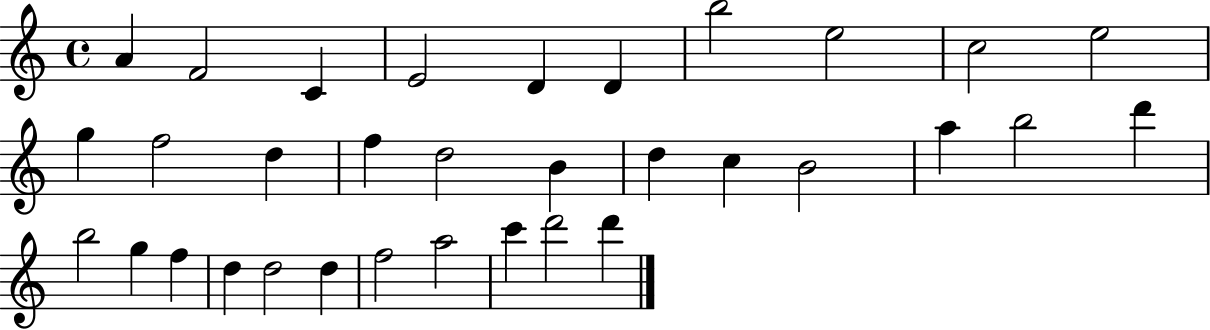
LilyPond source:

{
  \clef treble
  \time 4/4
  \defaultTimeSignature
  \key c \major
  a'4 f'2 c'4 | e'2 d'4 d'4 | b''2 e''2 | c''2 e''2 | \break g''4 f''2 d''4 | f''4 d''2 b'4 | d''4 c''4 b'2 | a''4 b''2 d'''4 | \break b''2 g''4 f''4 | d''4 d''2 d''4 | f''2 a''2 | c'''4 d'''2 d'''4 | \break \bar "|."
}